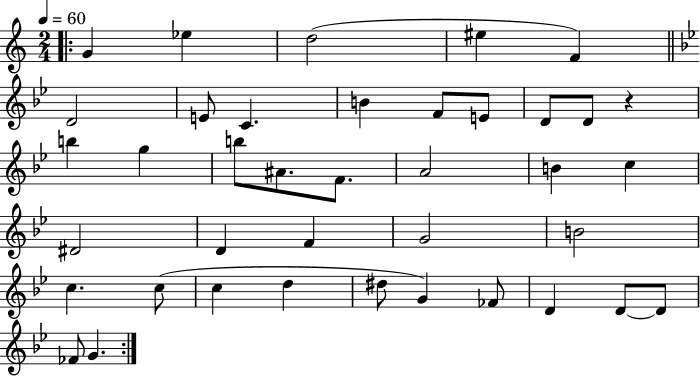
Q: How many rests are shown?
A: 1